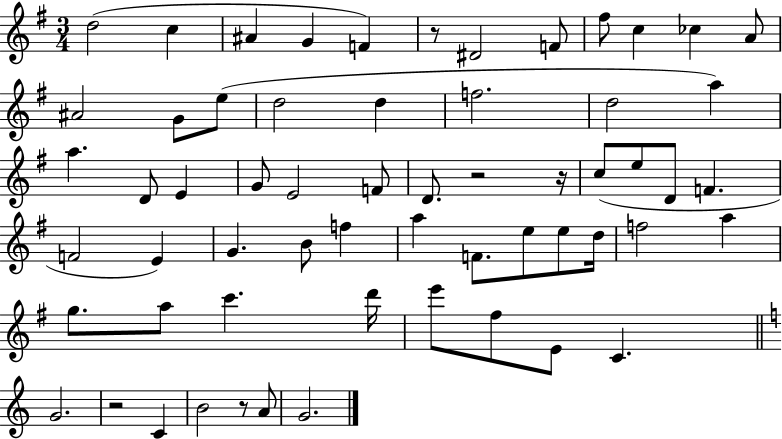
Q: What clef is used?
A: treble